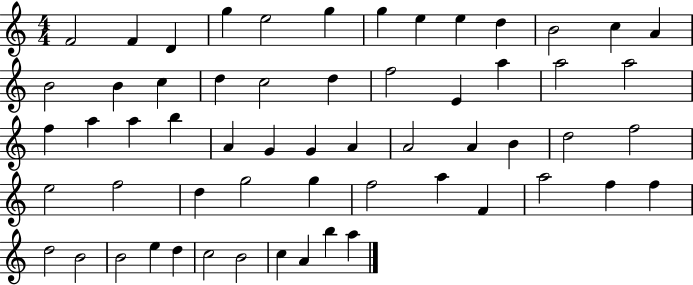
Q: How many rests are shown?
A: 0